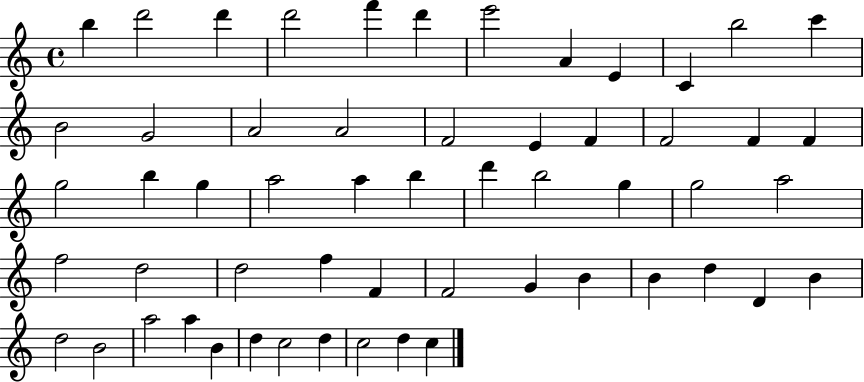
B5/q D6/h D6/q D6/h F6/q D6/q E6/h A4/q E4/q C4/q B5/h C6/q B4/h G4/h A4/h A4/h F4/h E4/q F4/q F4/h F4/q F4/q G5/h B5/q G5/q A5/h A5/q B5/q D6/q B5/h G5/q G5/h A5/h F5/h D5/h D5/h F5/q F4/q F4/h G4/q B4/q B4/q D5/q D4/q B4/q D5/h B4/h A5/h A5/q B4/q D5/q C5/h D5/q C5/h D5/q C5/q